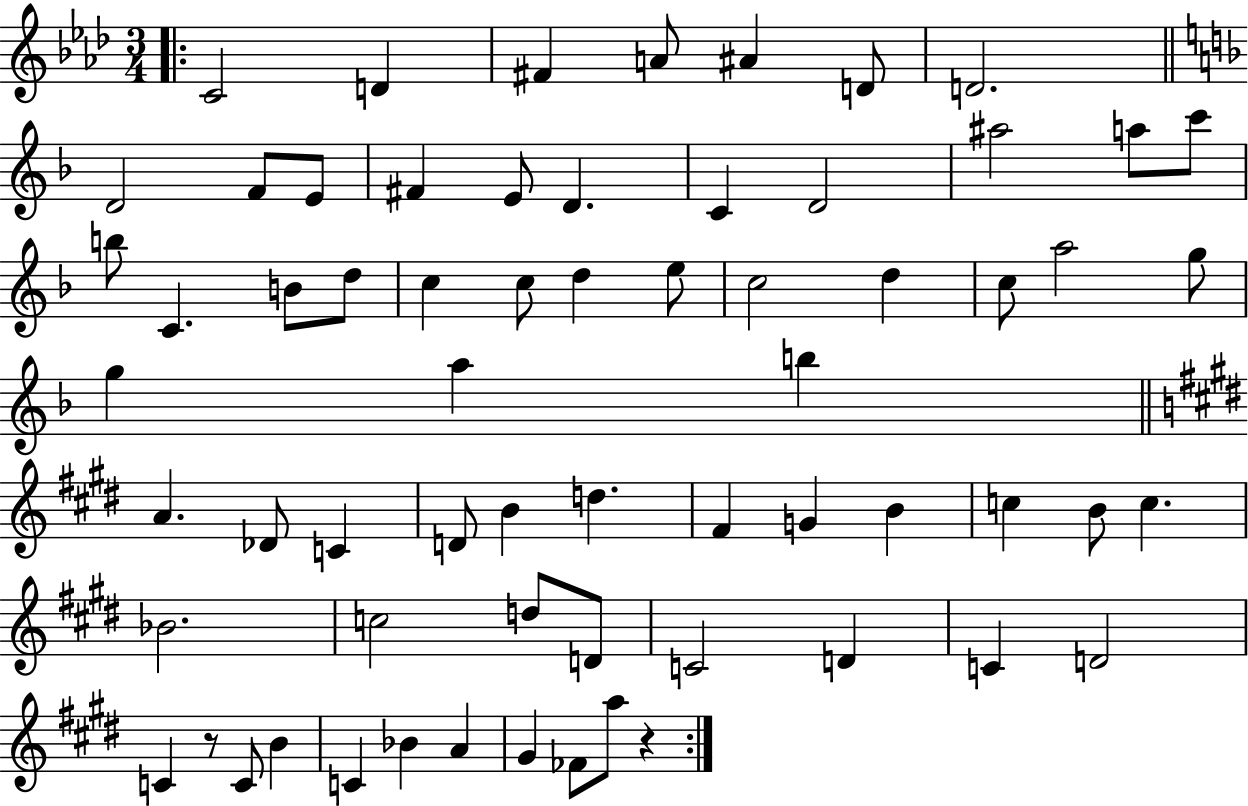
{
  \clef treble
  \numericTimeSignature
  \time 3/4
  \key aes \major
  \repeat volta 2 { \bar ".|:" c'2 d'4 | fis'4 a'8 ais'4 d'8 | d'2. | \bar "||" \break \key f \major d'2 f'8 e'8 | fis'4 e'8 d'4. | c'4 d'2 | ais''2 a''8 c'''8 | \break b''8 c'4. b'8 d''8 | c''4 c''8 d''4 e''8 | c''2 d''4 | c''8 a''2 g''8 | \break g''4 a''4 b''4 | \bar "||" \break \key e \major a'4. des'8 c'4 | d'8 b'4 d''4. | fis'4 g'4 b'4 | c''4 b'8 c''4. | \break bes'2. | c''2 d''8 d'8 | c'2 d'4 | c'4 d'2 | \break c'4 r8 c'8 b'4 | c'4 bes'4 a'4 | gis'4 fes'8 a''8 r4 | }
}